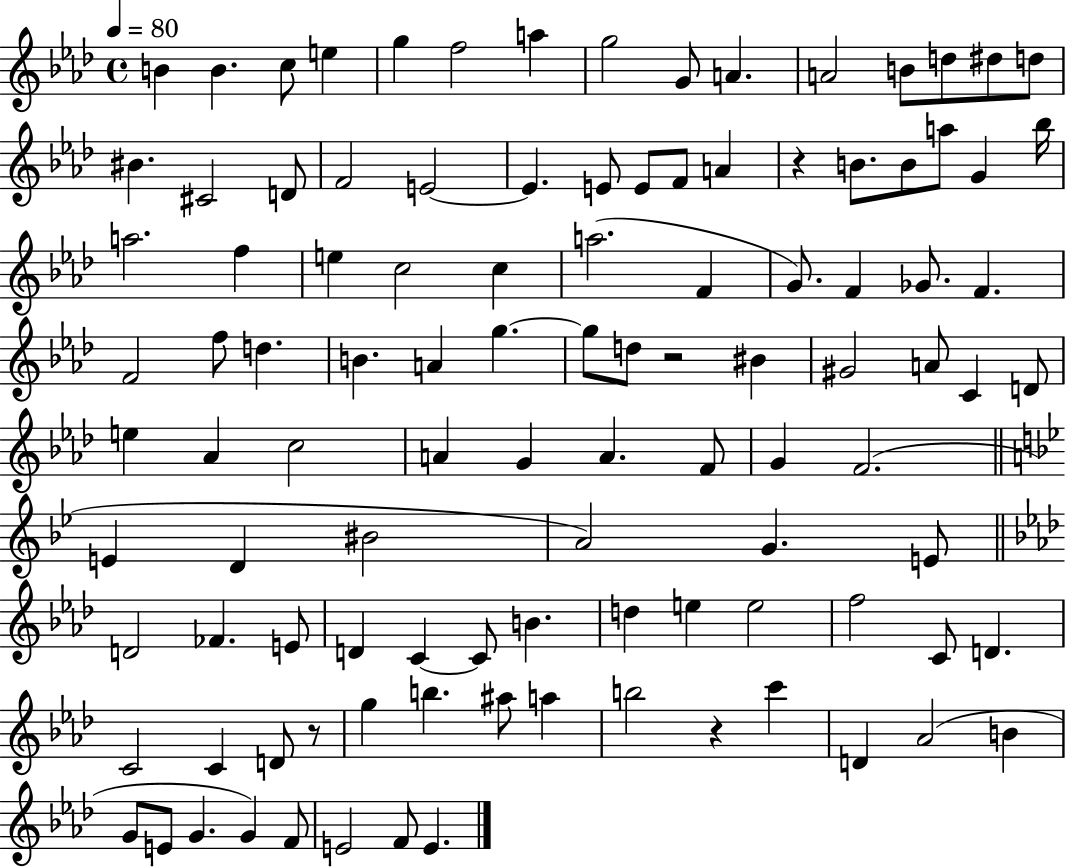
B4/q B4/q. C5/e E5/q G5/q F5/h A5/q G5/h G4/e A4/q. A4/h B4/e D5/e D#5/e D5/e B#4/q. C#4/h D4/e F4/h E4/h E4/q. E4/e E4/e F4/e A4/q R/q B4/e. B4/e A5/e G4/q Bb5/s A5/h. F5/q E5/q C5/h C5/q A5/h. F4/q G4/e. F4/q Gb4/e. F4/q. F4/h F5/e D5/q. B4/q. A4/q G5/q. G5/e D5/e R/h B#4/q G#4/h A4/e C4/q D4/e E5/q Ab4/q C5/h A4/q G4/q A4/q. F4/e G4/q F4/h. E4/q D4/q B#4/h A4/h G4/q. E4/e D4/h Fb4/q. E4/e D4/q C4/q C4/e B4/q. D5/q E5/q E5/h F5/h C4/e D4/q. C4/h C4/q D4/e R/e G5/q B5/q. A#5/e A5/q B5/h R/q C6/q D4/q Ab4/h B4/q G4/e E4/e G4/q. G4/q F4/e E4/h F4/e E4/q.